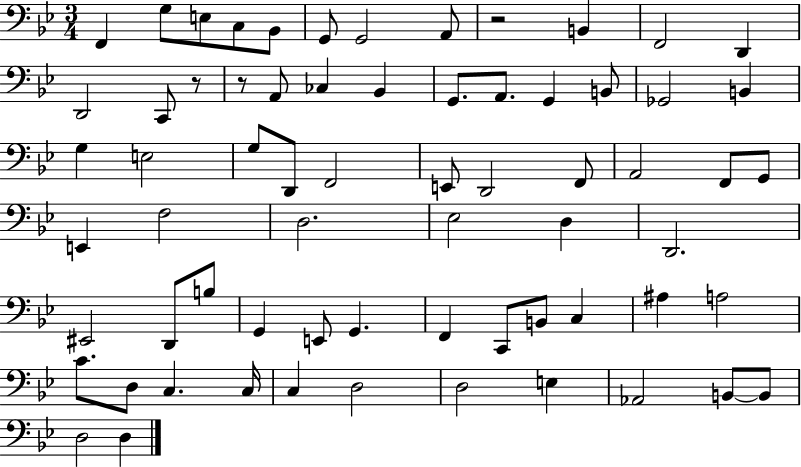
{
  \clef bass
  \numericTimeSignature
  \time 3/4
  \key bes \major
  f,4 g8 e8 c8 bes,8 | g,8 g,2 a,8 | r2 b,4 | f,2 d,4 | \break d,2 c,8 r8 | r8 a,8 ces4 bes,4 | g,8. a,8. g,4 b,8 | ges,2 b,4 | \break g4 e2 | g8 d,8 f,2 | e,8 d,2 f,8 | a,2 f,8 g,8 | \break e,4 f2 | d2. | ees2 d4 | d,2. | \break eis,2 d,8 b8 | g,4 e,8 g,4. | f,4 c,8 b,8 c4 | ais4 a2 | \break c'8. d8 c4. c16 | c4 d2 | d2 e4 | aes,2 b,8~ b,8 | \break d2 d4 | \bar "|."
}